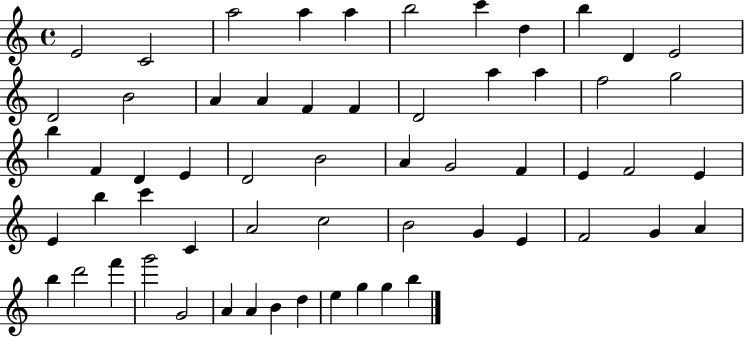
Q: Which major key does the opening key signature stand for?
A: C major